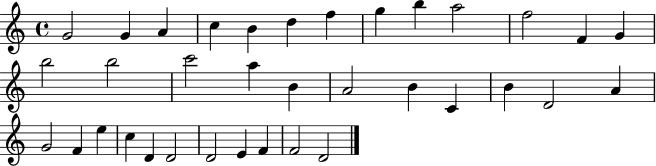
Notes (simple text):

G4/h G4/q A4/q C5/q B4/q D5/q F5/q G5/q B5/q A5/h F5/h F4/q G4/q B5/h B5/h C6/h A5/q B4/q A4/h B4/q C4/q B4/q D4/h A4/q G4/h F4/q E5/q C5/q D4/q D4/h D4/h E4/q F4/q F4/h D4/h